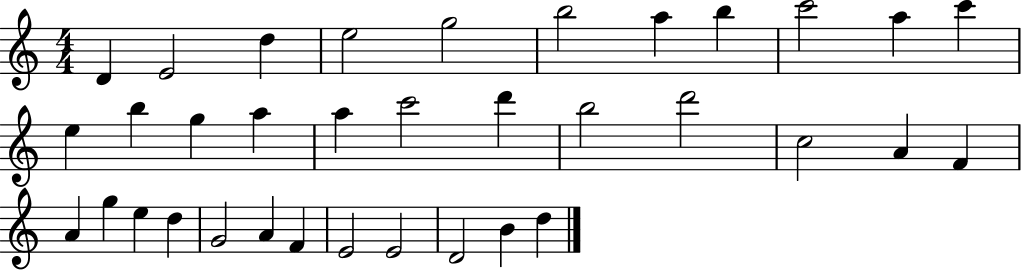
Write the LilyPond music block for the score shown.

{
  \clef treble
  \numericTimeSignature
  \time 4/4
  \key c \major
  d'4 e'2 d''4 | e''2 g''2 | b''2 a''4 b''4 | c'''2 a''4 c'''4 | \break e''4 b''4 g''4 a''4 | a''4 c'''2 d'''4 | b''2 d'''2 | c''2 a'4 f'4 | \break a'4 g''4 e''4 d''4 | g'2 a'4 f'4 | e'2 e'2 | d'2 b'4 d''4 | \break \bar "|."
}